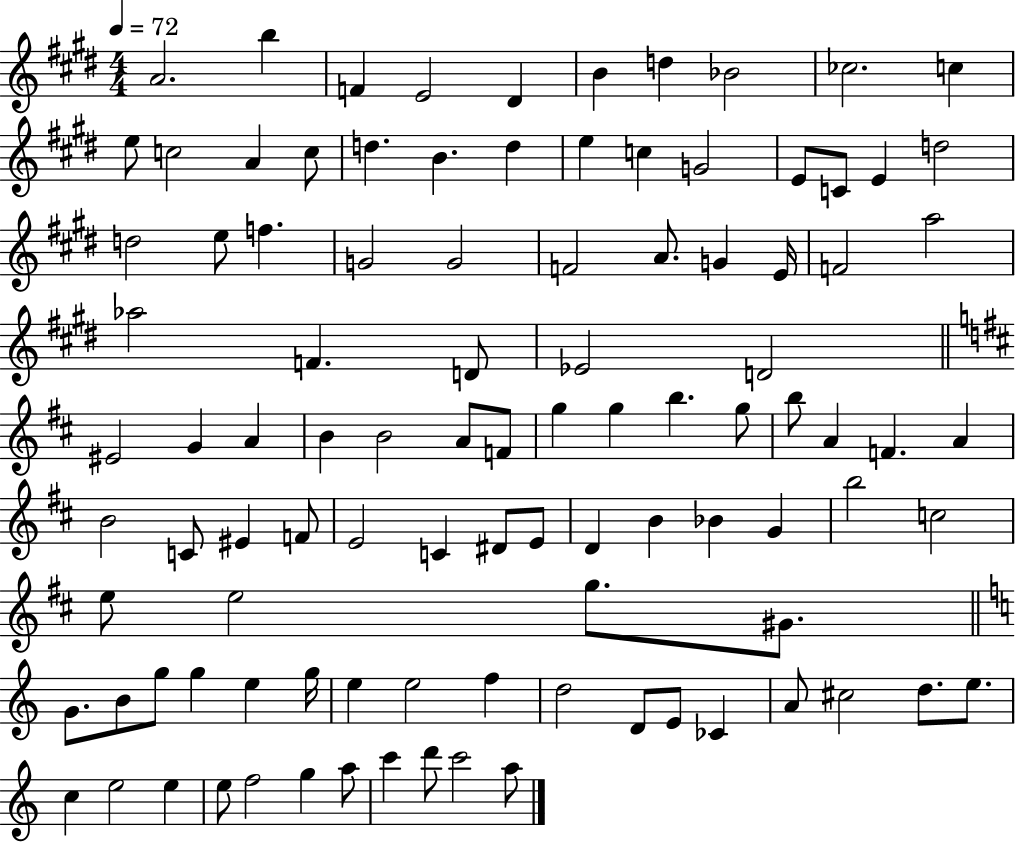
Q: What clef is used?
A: treble